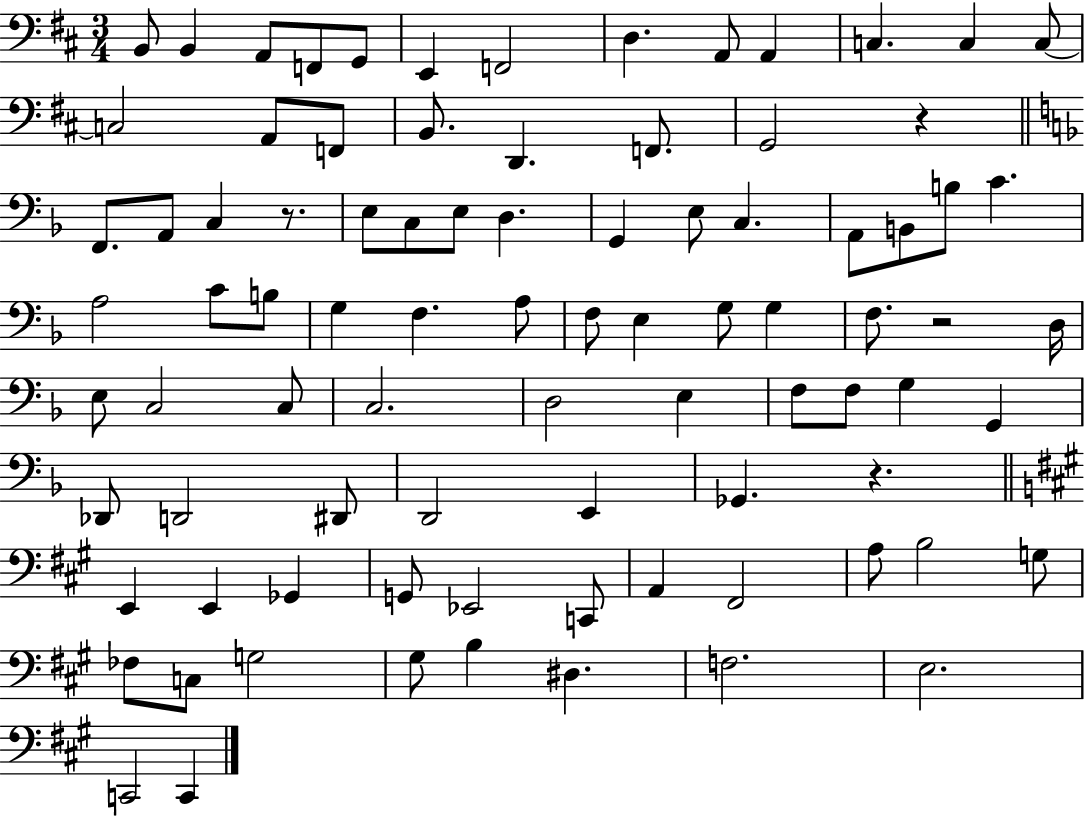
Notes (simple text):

B2/e B2/q A2/e F2/e G2/e E2/q F2/h D3/q. A2/e A2/q C3/q. C3/q C3/e C3/h A2/e F2/e B2/e. D2/q. F2/e. G2/h R/q F2/e. A2/e C3/q R/e. E3/e C3/e E3/e D3/q. G2/q E3/e C3/q. A2/e B2/e B3/e C4/q. A3/h C4/e B3/e G3/q F3/q. A3/e F3/e E3/q G3/e G3/q F3/e. R/h D3/s E3/e C3/h C3/e C3/h. D3/h E3/q F3/e F3/e G3/q G2/q Db2/e D2/h D#2/e D2/h E2/q Gb2/q. R/q. E2/q E2/q Gb2/q G2/e Eb2/h C2/e A2/q F#2/h A3/e B3/h G3/e Fb3/e C3/e G3/h G#3/e B3/q D#3/q. F3/h. E3/h. C2/h C2/q